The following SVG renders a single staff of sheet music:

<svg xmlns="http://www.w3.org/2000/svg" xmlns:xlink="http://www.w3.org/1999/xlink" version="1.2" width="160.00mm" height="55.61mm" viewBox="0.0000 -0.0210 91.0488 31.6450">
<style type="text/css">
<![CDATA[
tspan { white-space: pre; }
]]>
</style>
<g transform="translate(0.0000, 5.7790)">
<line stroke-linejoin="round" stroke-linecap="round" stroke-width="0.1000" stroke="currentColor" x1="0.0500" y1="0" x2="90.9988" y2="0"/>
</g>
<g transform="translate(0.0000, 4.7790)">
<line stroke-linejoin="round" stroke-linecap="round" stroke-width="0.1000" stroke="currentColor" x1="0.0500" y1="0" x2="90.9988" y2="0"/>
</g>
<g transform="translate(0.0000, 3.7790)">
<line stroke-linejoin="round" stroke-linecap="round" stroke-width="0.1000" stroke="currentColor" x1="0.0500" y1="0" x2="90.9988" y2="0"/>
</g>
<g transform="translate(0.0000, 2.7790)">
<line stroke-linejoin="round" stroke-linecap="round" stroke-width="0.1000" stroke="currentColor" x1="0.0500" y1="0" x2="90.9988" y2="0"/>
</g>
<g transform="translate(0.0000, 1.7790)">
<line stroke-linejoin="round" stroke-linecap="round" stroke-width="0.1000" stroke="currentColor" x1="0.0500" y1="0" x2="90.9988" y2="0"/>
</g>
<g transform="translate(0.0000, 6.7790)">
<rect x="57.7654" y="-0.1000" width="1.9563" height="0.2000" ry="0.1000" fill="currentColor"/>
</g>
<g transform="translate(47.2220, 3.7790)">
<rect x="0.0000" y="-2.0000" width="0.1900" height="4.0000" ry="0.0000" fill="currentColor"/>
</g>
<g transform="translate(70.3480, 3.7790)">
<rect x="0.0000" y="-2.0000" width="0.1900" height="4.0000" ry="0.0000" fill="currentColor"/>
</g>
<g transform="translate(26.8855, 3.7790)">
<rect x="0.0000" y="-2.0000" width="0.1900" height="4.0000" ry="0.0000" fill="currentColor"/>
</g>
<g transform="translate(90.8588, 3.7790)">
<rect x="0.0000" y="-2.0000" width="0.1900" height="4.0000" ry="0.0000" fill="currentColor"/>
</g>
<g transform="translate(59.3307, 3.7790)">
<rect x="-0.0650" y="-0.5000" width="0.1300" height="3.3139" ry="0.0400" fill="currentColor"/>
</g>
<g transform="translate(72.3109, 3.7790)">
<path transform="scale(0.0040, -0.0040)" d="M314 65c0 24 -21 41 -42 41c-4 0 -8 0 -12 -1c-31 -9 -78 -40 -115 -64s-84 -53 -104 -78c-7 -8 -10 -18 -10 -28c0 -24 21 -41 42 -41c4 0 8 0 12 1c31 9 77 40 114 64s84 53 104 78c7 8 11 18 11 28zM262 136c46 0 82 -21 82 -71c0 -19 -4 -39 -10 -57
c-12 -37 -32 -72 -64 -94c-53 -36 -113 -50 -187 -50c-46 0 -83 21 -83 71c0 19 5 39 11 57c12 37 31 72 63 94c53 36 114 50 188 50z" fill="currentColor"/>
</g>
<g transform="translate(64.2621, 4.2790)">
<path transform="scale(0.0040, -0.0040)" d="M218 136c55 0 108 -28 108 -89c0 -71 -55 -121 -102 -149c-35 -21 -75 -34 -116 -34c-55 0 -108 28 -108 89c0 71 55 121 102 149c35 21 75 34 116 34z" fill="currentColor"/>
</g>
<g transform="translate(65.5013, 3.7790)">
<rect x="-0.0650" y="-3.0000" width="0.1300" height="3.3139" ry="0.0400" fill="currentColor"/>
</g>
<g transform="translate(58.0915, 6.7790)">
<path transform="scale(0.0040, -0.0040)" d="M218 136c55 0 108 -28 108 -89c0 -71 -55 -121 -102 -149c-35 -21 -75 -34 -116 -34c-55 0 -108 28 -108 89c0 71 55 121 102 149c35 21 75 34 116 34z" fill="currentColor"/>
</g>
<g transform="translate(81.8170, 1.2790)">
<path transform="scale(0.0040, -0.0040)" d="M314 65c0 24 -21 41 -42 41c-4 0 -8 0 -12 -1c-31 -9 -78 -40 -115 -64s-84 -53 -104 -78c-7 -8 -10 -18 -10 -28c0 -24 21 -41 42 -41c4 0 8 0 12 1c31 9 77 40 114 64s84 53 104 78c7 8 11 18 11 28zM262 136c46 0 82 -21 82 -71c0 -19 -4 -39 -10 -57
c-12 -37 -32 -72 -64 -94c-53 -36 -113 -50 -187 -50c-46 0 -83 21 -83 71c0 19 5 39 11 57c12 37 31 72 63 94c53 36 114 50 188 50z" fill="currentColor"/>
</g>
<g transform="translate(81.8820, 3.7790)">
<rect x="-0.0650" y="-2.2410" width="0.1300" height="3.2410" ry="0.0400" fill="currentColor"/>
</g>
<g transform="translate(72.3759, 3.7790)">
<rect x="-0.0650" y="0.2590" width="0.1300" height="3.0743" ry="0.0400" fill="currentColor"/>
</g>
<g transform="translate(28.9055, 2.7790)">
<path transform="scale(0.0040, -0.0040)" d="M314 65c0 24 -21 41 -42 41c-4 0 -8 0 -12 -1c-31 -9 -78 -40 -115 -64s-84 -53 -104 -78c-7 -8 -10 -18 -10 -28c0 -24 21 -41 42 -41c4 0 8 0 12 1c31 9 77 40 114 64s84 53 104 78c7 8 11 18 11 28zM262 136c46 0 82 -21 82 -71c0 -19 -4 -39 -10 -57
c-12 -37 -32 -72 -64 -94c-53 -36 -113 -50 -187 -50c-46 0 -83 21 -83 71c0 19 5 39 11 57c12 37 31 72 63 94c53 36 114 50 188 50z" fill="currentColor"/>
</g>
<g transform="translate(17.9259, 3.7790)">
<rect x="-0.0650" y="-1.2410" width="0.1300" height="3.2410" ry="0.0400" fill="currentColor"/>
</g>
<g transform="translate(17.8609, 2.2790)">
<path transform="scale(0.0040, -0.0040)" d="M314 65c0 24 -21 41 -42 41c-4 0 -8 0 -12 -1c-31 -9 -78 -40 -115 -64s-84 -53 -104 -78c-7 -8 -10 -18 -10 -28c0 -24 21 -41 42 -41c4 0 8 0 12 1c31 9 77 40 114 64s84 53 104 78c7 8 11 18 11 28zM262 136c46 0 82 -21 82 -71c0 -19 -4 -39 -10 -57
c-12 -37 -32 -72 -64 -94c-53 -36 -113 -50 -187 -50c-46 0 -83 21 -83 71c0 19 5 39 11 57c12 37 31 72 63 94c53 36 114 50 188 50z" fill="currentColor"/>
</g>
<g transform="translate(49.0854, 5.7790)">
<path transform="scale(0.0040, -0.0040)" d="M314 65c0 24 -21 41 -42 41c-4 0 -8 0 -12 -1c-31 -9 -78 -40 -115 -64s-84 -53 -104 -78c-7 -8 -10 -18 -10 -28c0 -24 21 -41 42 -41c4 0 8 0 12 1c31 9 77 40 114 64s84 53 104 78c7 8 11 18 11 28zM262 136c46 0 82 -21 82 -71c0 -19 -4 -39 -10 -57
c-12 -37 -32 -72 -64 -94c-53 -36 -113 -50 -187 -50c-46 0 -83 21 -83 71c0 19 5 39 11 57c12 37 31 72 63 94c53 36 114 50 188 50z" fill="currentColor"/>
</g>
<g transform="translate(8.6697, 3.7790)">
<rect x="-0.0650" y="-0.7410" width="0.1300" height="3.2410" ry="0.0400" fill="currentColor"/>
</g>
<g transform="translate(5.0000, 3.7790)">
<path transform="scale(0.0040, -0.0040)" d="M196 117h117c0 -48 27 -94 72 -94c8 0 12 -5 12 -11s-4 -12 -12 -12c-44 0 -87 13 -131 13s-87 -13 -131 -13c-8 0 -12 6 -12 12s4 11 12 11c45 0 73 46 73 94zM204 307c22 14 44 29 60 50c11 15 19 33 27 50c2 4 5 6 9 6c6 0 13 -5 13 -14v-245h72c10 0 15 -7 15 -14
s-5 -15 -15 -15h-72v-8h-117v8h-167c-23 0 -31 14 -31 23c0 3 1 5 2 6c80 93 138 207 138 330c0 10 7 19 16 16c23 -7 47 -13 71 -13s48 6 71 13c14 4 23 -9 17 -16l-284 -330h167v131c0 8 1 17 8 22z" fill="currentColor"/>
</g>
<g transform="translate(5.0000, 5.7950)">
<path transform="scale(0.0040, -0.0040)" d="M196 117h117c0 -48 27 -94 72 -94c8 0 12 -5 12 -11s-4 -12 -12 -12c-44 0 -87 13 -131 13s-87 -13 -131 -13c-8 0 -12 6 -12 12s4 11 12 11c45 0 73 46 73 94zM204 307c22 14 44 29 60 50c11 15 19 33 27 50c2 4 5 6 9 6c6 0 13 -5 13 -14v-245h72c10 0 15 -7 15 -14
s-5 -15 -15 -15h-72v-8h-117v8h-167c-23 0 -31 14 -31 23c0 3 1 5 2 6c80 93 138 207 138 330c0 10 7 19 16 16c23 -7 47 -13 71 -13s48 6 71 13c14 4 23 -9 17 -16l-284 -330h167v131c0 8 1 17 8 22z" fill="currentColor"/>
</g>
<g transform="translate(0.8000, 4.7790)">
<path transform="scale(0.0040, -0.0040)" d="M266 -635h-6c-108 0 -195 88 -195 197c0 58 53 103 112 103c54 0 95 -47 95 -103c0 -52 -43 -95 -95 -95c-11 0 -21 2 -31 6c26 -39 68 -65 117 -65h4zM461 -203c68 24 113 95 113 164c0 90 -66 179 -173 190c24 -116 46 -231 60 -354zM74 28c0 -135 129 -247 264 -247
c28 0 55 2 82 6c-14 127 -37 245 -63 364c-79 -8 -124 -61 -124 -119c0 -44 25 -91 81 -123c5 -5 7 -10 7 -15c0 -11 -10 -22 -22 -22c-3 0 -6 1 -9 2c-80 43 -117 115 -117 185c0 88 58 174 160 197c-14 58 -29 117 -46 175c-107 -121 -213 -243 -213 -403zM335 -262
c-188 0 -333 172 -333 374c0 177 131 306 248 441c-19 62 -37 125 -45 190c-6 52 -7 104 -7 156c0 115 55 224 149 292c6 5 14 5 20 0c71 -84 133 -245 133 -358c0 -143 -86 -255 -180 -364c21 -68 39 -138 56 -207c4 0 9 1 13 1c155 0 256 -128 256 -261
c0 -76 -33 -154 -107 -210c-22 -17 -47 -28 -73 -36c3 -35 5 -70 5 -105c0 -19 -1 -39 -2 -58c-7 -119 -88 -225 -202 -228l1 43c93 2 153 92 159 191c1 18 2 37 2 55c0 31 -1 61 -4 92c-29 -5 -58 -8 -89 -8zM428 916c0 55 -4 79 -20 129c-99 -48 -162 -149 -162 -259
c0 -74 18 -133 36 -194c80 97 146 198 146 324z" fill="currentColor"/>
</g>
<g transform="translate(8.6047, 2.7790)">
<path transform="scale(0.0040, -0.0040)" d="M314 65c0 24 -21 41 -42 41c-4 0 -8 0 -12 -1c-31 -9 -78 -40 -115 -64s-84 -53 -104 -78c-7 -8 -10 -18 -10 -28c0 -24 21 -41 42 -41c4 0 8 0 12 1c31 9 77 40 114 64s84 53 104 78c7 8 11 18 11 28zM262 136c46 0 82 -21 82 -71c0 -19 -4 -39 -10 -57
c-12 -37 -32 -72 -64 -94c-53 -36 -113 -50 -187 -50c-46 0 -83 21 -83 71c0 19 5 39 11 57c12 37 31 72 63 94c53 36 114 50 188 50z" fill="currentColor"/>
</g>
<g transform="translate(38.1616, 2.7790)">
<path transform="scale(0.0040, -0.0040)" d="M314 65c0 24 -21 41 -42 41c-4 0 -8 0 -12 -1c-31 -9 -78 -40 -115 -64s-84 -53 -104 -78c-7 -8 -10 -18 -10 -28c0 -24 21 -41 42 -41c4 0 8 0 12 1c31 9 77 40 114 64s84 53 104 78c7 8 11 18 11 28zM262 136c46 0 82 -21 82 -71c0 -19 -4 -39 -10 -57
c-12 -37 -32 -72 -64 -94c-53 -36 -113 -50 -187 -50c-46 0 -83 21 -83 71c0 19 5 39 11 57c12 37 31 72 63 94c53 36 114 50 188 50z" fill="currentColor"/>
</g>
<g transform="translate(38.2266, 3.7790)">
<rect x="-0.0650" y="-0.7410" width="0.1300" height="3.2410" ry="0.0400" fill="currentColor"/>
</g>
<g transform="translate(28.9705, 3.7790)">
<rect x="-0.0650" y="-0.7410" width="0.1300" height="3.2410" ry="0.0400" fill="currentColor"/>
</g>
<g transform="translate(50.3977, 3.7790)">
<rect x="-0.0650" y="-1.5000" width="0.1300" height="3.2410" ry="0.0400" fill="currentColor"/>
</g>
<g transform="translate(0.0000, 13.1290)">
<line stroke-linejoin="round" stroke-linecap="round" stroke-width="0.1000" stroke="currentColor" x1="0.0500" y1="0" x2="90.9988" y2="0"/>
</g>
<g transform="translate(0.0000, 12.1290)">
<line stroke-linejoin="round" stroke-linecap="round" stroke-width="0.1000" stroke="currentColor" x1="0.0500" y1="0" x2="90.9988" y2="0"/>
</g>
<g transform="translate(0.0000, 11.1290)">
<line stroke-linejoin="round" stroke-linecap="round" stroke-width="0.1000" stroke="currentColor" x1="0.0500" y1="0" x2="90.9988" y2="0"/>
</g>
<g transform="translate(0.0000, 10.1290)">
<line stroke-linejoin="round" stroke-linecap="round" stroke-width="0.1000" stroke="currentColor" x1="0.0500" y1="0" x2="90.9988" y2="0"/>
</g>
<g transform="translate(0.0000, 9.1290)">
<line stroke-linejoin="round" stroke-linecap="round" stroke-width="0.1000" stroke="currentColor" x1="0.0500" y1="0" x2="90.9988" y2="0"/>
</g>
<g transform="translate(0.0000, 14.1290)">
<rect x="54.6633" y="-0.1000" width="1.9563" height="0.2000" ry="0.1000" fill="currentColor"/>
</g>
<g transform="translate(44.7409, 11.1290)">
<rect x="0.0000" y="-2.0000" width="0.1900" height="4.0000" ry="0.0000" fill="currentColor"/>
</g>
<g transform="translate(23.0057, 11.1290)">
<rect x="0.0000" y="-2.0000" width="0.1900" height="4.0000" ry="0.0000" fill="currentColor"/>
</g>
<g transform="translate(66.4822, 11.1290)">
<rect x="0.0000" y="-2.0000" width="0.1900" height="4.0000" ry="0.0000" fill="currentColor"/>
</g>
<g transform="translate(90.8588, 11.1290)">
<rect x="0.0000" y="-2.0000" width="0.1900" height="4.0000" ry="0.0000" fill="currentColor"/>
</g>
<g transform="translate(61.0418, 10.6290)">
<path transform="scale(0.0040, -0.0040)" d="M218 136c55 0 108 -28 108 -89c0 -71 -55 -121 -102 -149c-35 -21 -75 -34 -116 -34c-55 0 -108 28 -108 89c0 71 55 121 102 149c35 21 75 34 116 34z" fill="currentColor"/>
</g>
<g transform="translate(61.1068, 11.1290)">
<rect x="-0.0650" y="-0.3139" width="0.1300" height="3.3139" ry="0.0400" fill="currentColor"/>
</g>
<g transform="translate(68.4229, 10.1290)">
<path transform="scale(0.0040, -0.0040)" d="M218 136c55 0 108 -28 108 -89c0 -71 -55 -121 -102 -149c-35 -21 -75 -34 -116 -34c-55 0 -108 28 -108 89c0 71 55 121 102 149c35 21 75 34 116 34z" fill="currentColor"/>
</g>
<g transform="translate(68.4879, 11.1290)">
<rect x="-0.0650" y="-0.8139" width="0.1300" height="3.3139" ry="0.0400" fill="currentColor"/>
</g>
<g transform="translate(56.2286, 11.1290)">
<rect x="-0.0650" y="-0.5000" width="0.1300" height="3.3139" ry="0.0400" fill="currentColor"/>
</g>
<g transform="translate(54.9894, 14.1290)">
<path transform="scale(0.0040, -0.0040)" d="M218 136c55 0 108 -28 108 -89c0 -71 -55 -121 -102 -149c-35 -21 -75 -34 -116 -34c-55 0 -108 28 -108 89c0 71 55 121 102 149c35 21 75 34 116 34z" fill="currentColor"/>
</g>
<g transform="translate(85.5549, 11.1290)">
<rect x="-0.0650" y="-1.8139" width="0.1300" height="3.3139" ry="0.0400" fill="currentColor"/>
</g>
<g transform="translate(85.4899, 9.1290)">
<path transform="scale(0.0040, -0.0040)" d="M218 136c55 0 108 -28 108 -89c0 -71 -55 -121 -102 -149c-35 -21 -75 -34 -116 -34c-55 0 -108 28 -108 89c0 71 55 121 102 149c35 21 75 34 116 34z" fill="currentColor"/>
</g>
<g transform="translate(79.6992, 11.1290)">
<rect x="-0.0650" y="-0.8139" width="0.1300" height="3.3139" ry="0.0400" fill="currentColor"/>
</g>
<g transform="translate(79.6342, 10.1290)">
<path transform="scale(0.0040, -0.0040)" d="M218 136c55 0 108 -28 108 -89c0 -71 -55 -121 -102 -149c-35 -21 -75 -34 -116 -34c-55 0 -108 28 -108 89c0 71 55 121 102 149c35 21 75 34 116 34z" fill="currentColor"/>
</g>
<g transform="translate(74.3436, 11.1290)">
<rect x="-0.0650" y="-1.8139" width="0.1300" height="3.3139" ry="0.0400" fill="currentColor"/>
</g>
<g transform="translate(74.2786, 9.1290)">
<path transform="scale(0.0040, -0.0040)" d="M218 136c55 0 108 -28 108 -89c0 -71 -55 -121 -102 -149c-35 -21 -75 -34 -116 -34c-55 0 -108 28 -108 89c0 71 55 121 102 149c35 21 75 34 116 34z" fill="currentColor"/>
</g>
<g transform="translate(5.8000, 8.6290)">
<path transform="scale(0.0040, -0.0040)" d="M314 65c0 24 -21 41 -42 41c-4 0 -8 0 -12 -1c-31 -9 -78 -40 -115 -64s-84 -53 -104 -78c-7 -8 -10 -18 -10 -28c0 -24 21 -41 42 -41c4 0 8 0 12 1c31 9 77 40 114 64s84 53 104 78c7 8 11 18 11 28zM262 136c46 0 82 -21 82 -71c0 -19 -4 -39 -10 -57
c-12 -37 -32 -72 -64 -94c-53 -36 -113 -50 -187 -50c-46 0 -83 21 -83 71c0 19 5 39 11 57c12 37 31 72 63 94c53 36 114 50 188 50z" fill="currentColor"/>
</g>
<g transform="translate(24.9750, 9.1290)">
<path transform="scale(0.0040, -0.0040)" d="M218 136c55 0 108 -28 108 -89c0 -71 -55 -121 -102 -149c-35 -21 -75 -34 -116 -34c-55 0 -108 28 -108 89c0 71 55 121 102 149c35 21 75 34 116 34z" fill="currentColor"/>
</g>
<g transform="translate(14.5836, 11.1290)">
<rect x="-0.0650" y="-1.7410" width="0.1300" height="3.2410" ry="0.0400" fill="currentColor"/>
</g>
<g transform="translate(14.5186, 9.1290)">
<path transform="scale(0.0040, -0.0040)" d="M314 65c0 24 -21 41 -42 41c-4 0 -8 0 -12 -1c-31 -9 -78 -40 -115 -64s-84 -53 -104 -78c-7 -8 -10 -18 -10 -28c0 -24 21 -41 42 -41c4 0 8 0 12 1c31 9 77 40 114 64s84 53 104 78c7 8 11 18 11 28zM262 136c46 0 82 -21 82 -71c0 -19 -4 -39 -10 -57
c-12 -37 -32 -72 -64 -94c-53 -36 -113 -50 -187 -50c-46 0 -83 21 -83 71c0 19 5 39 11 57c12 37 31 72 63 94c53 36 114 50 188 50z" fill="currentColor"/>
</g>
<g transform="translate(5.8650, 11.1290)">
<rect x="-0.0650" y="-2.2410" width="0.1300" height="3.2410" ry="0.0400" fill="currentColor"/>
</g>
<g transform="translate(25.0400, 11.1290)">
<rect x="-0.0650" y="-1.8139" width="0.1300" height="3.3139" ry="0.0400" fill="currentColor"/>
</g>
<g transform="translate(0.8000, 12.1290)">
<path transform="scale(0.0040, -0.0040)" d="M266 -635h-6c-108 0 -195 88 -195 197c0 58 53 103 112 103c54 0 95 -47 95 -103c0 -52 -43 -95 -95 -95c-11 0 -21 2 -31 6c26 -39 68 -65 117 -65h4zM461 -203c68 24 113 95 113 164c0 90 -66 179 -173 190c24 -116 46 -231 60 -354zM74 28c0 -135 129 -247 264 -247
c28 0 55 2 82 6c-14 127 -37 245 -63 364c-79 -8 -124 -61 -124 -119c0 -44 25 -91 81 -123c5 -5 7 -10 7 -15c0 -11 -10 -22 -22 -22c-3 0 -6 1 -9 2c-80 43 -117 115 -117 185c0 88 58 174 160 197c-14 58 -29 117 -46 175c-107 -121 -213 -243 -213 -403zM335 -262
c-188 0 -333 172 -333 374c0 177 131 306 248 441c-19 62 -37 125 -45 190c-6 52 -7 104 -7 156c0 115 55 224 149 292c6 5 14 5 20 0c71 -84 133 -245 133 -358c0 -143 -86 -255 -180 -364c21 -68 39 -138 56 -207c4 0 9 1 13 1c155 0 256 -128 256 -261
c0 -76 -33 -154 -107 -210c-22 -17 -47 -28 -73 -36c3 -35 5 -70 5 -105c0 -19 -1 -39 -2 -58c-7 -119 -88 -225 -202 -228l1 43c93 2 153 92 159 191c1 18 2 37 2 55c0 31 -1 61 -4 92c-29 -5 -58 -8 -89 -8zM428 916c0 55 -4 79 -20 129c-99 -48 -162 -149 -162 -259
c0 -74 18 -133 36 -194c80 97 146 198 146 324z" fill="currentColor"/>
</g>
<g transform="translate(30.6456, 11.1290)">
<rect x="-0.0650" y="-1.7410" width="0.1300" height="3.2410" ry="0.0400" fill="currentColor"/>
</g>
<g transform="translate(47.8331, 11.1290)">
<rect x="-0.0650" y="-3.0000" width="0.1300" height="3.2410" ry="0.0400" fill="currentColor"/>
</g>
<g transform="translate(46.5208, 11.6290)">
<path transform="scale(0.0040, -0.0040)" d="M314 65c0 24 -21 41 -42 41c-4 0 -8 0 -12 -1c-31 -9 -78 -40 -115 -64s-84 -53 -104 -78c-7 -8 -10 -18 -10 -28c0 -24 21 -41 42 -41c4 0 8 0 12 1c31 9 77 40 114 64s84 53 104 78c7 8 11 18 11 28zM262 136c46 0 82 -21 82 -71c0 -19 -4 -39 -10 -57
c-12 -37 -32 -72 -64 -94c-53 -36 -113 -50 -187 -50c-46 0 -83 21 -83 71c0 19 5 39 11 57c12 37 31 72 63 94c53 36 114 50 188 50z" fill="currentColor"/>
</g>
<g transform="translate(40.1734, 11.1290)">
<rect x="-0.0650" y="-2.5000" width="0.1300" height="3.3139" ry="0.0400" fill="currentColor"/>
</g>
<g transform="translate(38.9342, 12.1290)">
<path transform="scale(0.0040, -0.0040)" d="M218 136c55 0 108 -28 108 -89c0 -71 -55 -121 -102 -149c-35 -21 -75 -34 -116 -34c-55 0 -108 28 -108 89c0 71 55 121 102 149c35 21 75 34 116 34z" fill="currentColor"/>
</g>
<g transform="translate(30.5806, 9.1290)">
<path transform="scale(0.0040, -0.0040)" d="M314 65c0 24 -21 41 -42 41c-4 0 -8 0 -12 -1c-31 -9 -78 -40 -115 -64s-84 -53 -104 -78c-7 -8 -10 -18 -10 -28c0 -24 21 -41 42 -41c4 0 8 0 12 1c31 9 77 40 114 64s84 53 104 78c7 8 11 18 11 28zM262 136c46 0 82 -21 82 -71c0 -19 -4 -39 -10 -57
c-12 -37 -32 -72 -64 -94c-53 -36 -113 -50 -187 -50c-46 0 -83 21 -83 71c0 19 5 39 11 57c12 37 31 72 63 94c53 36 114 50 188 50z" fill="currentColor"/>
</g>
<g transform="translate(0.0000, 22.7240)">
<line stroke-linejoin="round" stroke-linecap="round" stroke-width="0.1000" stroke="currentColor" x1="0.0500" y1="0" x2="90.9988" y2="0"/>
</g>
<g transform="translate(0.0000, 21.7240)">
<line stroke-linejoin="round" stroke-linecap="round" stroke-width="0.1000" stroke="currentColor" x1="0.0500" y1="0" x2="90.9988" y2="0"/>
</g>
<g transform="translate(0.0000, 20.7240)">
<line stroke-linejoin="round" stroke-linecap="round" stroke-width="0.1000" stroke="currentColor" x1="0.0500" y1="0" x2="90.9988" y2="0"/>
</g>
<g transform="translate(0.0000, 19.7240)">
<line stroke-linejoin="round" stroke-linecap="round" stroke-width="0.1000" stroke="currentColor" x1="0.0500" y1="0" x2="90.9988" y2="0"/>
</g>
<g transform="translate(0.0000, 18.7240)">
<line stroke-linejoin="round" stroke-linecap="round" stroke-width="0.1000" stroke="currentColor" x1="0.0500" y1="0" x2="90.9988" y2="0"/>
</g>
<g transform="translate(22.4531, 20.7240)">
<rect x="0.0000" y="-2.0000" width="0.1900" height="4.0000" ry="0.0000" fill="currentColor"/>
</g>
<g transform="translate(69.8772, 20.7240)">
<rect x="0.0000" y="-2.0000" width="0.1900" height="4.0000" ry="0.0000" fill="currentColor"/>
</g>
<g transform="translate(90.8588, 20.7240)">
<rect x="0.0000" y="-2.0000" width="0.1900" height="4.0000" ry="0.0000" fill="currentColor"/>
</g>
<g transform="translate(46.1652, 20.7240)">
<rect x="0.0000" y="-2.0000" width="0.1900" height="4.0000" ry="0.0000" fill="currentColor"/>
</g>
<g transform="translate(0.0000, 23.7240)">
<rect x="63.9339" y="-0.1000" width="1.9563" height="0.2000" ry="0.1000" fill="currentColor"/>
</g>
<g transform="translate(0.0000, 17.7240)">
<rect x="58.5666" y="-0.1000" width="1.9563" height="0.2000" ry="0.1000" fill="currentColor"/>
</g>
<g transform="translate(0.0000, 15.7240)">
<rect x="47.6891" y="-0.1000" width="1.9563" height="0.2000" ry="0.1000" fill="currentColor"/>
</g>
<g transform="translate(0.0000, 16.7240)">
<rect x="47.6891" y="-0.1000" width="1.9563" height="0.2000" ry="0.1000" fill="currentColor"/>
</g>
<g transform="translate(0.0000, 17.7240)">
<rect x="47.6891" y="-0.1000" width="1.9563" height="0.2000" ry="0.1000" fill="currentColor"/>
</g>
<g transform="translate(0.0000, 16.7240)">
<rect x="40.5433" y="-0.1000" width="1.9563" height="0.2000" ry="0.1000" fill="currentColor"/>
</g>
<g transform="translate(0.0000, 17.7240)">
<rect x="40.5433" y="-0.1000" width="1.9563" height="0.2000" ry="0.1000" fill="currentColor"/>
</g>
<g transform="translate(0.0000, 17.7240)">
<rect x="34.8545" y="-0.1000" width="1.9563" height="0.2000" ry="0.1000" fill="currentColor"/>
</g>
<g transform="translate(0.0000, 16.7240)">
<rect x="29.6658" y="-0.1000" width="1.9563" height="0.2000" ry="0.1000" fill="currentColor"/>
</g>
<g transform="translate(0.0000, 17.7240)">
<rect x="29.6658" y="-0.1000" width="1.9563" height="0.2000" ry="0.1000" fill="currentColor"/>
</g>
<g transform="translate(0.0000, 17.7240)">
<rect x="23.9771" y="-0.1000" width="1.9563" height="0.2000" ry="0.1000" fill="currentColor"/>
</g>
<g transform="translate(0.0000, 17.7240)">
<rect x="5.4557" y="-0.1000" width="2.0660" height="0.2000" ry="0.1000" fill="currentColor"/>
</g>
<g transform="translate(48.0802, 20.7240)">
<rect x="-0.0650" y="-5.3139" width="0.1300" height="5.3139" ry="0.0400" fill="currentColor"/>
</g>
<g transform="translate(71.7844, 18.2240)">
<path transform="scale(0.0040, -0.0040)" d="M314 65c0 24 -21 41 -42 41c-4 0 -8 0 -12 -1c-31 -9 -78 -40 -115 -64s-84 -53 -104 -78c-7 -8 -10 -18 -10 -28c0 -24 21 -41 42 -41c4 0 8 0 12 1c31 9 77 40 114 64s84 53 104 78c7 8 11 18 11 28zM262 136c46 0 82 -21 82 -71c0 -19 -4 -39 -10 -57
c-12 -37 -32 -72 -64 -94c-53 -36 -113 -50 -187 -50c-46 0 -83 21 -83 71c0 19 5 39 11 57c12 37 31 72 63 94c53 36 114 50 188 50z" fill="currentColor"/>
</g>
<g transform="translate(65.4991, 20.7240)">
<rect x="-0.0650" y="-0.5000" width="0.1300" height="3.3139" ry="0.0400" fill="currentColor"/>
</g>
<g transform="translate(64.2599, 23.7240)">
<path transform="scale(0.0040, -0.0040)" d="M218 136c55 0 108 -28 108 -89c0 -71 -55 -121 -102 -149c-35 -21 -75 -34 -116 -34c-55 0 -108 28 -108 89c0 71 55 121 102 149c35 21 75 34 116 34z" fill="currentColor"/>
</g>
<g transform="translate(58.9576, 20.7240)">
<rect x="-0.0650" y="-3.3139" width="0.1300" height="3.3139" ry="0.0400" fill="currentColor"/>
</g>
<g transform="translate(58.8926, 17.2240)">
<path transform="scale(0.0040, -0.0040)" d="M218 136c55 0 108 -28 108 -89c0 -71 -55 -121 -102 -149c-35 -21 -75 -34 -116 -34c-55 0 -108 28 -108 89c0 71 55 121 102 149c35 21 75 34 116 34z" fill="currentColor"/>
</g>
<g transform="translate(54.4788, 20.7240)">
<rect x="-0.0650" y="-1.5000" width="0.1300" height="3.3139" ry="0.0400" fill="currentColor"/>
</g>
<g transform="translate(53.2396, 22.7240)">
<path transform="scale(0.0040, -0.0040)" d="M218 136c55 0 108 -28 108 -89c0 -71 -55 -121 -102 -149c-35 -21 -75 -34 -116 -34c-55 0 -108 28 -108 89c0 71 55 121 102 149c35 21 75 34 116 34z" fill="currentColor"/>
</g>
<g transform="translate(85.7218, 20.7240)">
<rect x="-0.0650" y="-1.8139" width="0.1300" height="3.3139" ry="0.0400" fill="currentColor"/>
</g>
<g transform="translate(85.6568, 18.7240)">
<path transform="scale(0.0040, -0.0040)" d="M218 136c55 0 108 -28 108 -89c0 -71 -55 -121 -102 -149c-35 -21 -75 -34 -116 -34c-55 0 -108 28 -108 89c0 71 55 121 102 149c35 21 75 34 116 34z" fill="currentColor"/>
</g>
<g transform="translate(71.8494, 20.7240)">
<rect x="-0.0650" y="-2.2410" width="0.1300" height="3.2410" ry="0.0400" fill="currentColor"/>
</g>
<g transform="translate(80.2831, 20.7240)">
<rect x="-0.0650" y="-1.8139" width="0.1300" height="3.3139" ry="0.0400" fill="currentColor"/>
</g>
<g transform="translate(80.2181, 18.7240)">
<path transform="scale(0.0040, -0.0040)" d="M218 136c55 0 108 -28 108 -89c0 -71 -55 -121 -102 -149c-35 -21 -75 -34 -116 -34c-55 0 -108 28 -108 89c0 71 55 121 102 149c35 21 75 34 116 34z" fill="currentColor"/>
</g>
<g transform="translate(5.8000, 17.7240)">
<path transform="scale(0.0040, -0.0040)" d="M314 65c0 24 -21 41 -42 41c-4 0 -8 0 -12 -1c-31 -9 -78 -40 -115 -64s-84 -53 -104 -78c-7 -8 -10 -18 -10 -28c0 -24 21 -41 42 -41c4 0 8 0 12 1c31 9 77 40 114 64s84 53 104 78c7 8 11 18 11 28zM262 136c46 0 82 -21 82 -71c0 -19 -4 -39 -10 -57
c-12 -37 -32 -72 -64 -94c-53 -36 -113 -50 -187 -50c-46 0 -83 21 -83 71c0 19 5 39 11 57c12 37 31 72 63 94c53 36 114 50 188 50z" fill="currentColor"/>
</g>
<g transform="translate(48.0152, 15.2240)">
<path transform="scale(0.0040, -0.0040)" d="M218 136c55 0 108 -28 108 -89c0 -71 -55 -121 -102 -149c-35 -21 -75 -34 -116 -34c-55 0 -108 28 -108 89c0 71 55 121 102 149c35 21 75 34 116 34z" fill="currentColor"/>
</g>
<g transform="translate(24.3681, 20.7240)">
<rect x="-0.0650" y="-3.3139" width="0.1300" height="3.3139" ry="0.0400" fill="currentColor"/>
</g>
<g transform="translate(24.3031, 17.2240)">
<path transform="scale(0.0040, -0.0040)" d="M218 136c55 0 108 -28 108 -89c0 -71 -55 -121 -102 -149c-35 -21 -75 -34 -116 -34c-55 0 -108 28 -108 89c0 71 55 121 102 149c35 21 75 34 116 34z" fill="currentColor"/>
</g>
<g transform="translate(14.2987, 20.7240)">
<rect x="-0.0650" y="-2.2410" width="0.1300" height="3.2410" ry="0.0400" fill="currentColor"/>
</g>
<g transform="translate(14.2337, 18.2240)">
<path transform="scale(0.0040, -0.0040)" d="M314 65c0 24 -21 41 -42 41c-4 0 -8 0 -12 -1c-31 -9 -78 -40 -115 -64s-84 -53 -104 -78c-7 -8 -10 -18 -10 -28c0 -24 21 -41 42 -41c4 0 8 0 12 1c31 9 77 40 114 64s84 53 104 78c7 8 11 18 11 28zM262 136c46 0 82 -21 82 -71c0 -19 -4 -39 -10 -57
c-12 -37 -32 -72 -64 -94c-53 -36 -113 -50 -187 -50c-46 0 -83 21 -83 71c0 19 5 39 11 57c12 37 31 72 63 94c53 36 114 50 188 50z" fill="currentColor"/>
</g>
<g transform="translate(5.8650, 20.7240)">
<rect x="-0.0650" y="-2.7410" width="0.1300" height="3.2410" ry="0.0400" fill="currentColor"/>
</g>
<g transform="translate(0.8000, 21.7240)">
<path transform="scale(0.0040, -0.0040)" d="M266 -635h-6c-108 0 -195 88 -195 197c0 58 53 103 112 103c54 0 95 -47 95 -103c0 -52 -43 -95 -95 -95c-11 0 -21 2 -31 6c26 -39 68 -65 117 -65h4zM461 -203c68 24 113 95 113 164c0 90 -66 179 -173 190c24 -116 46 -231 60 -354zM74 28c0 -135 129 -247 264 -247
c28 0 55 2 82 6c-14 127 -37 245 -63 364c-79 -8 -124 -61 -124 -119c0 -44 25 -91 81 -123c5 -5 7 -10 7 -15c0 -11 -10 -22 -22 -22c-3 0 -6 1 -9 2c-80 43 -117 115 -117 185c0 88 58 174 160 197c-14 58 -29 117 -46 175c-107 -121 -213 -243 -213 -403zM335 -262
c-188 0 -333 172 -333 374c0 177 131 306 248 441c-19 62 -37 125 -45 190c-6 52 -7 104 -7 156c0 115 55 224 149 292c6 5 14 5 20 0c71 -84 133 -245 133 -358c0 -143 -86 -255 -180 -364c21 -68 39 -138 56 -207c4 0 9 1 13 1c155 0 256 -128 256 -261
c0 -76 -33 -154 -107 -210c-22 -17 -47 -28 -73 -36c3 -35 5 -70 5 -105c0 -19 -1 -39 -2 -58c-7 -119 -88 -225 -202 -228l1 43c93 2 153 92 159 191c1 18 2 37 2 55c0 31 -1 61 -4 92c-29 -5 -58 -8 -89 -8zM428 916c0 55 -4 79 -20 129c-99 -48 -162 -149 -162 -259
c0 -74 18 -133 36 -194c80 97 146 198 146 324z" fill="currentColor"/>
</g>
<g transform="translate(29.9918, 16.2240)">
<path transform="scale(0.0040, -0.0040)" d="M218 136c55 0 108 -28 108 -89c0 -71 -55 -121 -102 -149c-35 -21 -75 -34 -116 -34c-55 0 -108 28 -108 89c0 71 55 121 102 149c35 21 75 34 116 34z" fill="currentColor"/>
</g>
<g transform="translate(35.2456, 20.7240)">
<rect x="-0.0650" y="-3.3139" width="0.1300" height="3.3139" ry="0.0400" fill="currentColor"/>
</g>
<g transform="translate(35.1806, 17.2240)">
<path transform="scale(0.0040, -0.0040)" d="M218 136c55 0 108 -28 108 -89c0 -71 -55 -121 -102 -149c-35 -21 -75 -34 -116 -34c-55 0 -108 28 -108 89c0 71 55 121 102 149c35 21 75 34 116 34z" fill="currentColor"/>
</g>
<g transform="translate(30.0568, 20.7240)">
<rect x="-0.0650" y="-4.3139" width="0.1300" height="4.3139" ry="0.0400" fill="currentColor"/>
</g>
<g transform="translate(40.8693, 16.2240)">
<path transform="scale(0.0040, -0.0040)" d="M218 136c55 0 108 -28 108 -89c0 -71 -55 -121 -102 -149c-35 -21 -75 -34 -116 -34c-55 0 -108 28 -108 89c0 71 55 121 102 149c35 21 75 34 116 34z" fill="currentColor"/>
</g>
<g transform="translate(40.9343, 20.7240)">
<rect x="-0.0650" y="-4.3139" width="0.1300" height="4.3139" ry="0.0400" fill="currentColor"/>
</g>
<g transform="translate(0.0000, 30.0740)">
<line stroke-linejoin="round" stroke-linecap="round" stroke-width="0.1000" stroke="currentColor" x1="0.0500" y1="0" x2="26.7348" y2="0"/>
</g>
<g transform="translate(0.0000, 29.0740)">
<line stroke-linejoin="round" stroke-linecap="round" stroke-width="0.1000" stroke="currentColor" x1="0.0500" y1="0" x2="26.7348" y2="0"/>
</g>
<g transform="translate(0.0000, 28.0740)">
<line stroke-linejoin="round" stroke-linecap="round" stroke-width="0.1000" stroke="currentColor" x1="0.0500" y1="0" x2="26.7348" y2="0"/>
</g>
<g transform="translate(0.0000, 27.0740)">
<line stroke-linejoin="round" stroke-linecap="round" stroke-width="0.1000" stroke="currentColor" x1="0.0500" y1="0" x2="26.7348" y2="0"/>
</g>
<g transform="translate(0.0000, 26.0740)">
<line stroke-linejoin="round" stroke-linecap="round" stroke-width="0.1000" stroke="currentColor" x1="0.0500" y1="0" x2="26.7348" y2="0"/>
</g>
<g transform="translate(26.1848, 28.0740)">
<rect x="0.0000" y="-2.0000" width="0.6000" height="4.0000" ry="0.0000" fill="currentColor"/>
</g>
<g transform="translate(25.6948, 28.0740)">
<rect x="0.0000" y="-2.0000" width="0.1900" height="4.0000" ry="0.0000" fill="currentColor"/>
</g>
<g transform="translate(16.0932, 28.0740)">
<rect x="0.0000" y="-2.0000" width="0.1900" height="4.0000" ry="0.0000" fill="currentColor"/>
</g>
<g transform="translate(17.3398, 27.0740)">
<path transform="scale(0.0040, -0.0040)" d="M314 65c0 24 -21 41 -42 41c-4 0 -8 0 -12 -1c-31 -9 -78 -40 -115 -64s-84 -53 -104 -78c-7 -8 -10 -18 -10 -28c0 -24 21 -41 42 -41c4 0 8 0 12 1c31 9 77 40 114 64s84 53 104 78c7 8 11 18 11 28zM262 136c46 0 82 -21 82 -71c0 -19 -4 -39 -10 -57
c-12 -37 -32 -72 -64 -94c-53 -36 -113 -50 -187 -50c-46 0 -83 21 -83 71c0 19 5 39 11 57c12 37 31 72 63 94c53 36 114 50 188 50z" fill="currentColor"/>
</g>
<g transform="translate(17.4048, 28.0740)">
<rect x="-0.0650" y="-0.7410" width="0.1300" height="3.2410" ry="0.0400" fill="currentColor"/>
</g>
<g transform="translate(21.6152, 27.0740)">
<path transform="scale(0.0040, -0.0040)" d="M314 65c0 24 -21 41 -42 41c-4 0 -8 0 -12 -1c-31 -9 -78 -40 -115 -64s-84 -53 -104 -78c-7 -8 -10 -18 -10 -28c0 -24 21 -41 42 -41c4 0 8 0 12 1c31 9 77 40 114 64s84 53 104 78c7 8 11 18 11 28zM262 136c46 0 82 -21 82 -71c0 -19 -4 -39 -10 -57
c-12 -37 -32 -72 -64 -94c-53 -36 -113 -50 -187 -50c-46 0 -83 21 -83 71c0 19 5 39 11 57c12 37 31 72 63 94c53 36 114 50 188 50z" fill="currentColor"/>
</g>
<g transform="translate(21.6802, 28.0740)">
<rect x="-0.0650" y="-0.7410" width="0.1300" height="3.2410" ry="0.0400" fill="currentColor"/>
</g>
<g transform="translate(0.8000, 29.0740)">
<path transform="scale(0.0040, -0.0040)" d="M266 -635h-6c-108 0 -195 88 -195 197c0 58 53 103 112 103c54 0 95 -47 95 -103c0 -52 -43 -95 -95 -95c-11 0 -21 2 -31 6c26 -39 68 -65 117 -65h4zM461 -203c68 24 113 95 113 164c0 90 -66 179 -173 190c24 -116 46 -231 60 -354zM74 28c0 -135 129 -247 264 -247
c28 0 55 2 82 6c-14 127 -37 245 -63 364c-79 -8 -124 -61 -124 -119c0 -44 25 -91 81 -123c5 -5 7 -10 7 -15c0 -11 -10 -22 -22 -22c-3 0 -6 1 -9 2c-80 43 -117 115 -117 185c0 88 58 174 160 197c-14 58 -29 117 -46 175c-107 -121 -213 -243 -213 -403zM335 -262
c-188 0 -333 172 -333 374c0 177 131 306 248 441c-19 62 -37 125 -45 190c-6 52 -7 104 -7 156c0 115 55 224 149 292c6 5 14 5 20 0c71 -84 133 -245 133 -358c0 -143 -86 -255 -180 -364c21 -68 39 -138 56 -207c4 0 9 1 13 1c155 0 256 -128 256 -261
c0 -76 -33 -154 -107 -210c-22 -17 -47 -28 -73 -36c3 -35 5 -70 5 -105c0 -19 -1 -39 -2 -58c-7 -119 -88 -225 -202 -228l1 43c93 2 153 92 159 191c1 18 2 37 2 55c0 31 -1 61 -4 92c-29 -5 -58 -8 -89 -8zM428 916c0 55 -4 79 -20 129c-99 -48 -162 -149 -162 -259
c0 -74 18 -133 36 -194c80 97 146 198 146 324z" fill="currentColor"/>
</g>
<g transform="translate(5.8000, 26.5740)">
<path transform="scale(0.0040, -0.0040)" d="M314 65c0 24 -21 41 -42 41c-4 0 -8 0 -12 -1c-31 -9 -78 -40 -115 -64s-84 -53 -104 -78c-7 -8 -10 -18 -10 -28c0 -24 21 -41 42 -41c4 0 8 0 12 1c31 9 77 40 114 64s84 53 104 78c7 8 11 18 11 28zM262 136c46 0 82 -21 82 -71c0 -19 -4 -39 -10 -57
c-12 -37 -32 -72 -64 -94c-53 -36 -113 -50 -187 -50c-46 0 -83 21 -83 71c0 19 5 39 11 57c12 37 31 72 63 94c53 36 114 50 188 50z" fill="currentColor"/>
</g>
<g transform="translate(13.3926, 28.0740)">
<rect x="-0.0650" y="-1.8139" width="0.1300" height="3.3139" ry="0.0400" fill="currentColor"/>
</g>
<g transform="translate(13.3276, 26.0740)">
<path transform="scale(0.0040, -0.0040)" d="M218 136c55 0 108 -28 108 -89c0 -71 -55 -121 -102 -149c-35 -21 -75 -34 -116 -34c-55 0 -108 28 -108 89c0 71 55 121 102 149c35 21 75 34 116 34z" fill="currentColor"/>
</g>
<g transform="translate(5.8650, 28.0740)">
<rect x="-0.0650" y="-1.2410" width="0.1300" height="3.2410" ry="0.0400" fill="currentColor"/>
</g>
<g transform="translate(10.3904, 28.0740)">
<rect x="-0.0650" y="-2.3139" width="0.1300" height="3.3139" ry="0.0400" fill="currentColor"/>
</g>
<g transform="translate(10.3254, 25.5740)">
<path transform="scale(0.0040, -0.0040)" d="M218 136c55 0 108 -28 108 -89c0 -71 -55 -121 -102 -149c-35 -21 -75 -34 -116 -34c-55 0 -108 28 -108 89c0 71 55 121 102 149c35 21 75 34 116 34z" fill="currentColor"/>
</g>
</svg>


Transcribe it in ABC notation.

X:1
T:
M:4/4
L:1/8
K:C
d4 e4 | d4 d4 | E4 C2 A2 | B4 g4 |
g4 f4 | f2 f4 G2 | A4 C2 c2 | d2 f2 d2 f2 |
a4 g4 | b2 d'2 b2 d'2 | f'2 E2 b2 C2 | g4 f2 f2 |
e4 g2 f2 | d4 d4 |]